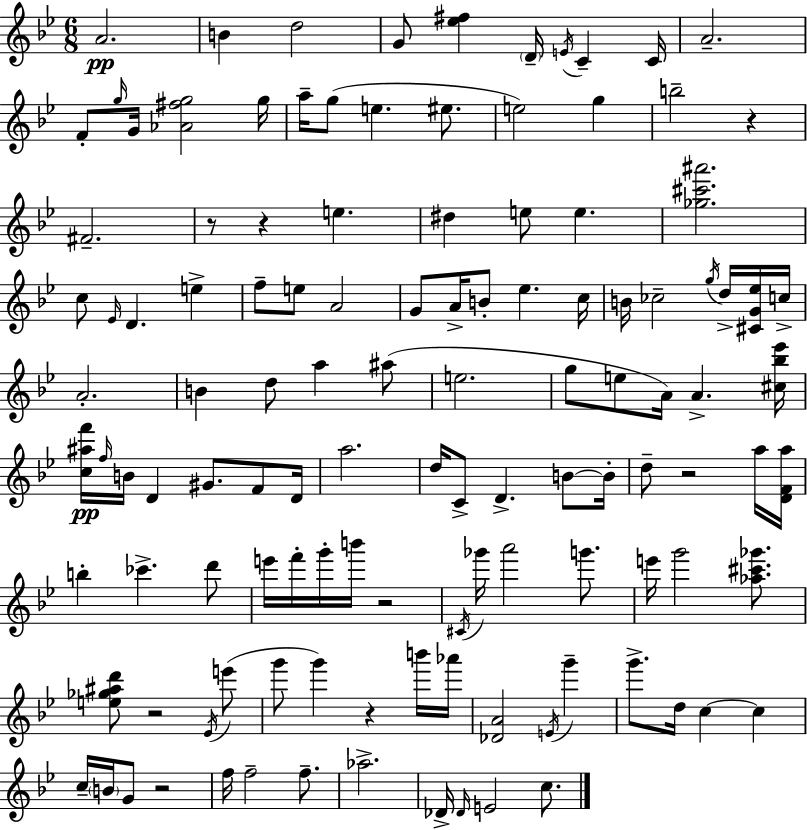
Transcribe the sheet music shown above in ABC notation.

X:1
T:
M:6/8
L:1/8
K:Bb
!pp!A6 | =B2 d4 | G [e^f]2 !tenuto!D/2 {/=E/2} !tenuto!C2 C/2 | !tenuto!A6 |
.F {g/2} G/2 [_A^fg]4 g/2 | !tenuto!a/2 (g =e3 ^e3/2 | =e4) g2 | !tenuto!=b4 z2 |
!tenuto!^F6 | z z2 =e3 | ^d2 =e =e3 | [_g^c'^a']6 |
c {E/2} D3 !accent!=e2 | !tenuto!f =e A4 | G !accent!A/2 .=B e3 c/2 | =B/2 !tenuto!_c4 {/g/2} !accent!d/2 [^CGe]/2 !accent!=c/2 |
.A6 | =B2 d a2 (^a | =e6 | g =e A/2) !accent!A3 [^cb_e']/2 |
!pp![c^af']/2 {f/2} =B/2 D2 ^G3/2 F D/2 | a6 | d/2 !accent!C !accent!D3 =B- .=B/2 | !tenuto!d z4 a/2 [DFa]/2 |
.=b2 !accent!_c'3 d' | =e'/2 .f'/2 .g'/2 =b'/2 z4 | {/^C/2} _g'/2 a'4 =g'3/2 | =e'/2 g'4 [_a^c'_g']3/2 |
[=e_g^ad'] z4 {/_E/2} (=e' | g' g'2) z2 =b'/2 _a'/2 | [_DA]4 {/=E/2} !tenuto!g'2 | !accent!g'3/2 d/2 c2- c2 |
!tenuto!c/2 =B/2 G z4 | f/2 !tenuto!f4 !tenuto!f3/2 | !accent!_a6 | !accent!_D/2 {_D/2} =E4 c3/2 |]